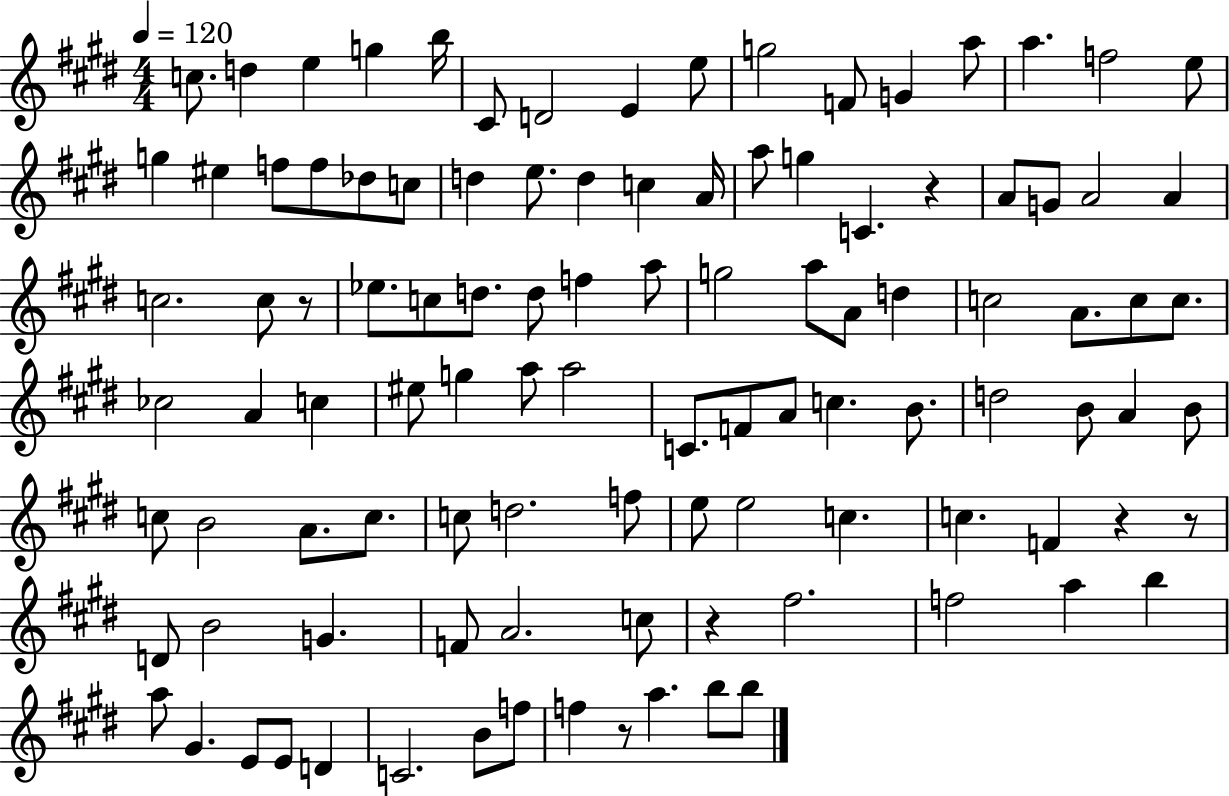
C5/e. D5/q E5/q G5/q B5/s C#4/e D4/h E4/q E5/e G5/h F4/e G4/q A5/e A5/q. F5/h E5/e G5/q E#5/q F5/e F5/e Db5/e C5/e D5/q E5/e. D5/q C5/q A4/s A5/e G5/q C4/q. R/q A4/e G4/e A4/h A4/q C5/h. C5/e R/e Eb5/e. C5/e D5/e. D5/e F5/q A5/e G5/h A5/e A4/e D5/q C5/h A4/e. C5/e C5/e. Cb5/h A4/q C5/q E#5/e G5/q A5/e A5/h C4/e. F4/e A4/e C5/q. B4/e. D5/h B4/e A4/q B4/e C5/e B4/h A4/e. C5/e. C5/e D5/h. F5/e E5/e E5/h C5/q. C5/q. F4/q R/q R/e D4/e B4/h G4/q. F4/e A4/h. C5/e R/q F#5/h. F5/h A5/q B5/q A5/e G#4/q. E4/e E4/e D4/q C4/h. B4/e F5/e F5/q R/e A5/q. B5/e B5/e